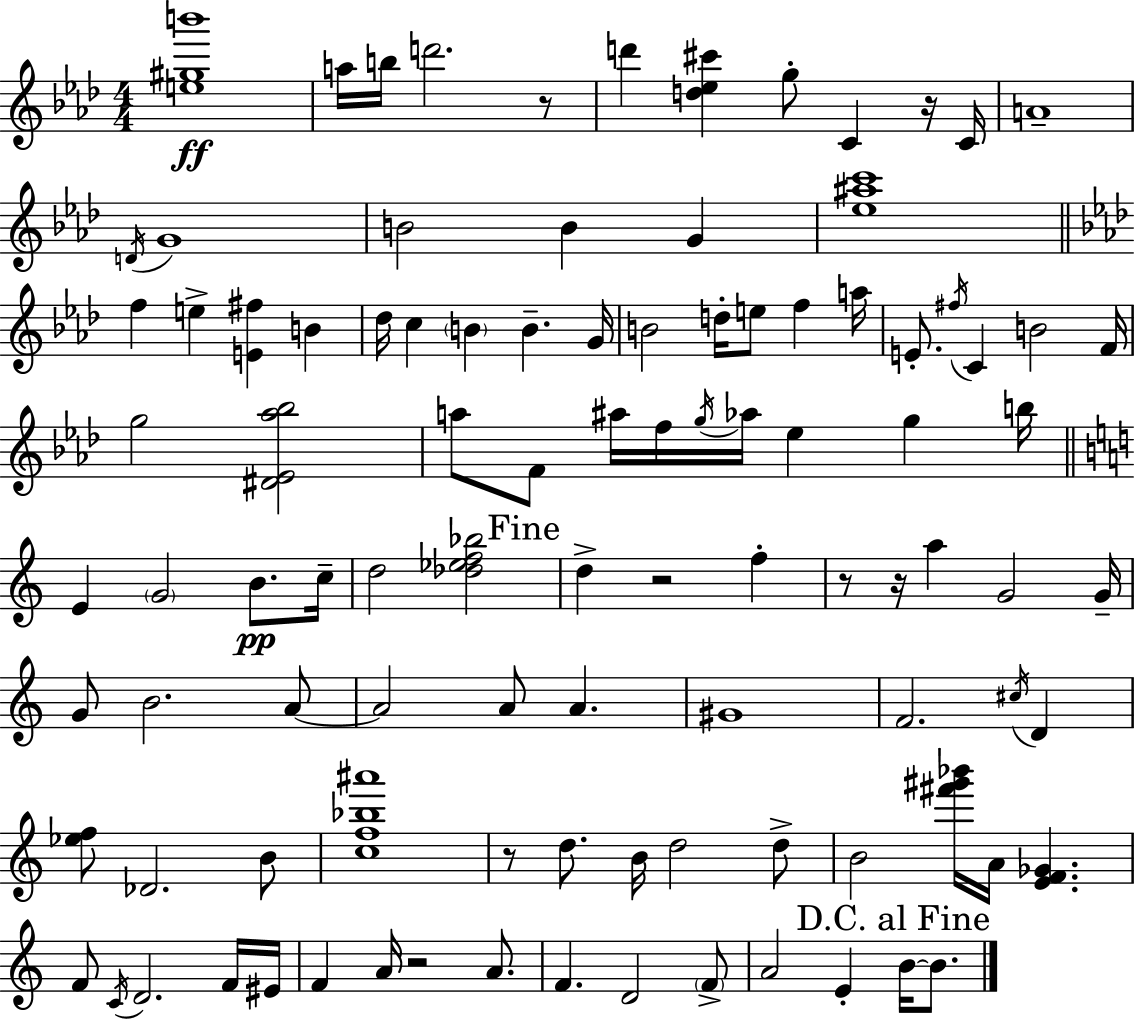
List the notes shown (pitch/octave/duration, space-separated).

[E5,G#5,B6]/w A5/s B5/s D6/h. R/e D6/q [D5,Eb5,C#6]/q G5/e C4/q R/s C4/s A4/w {D4/s} G4/w B4/h B4/q G4/q [Eb5,A#5,C6]/w F5/q E5/q [E4,F#5]/q B4/q Db5/s C5/q B4/q B4/q. G4/s B4/h D5/s E5/e F5/q A5/s E4/e. {F#5/s} C4/q B4/h F4/s G5/h [D#4,Eb4,Ab5,Bb5]/h A5/e F4/e A#5/s F5/s {G5/s} Ab5/s Eb5/q G5/q B5/s E4/q G4/h B4/e. C5/s D5/h [Db5,Eb5,F5,Bb5]/h D5/q R/h F5/q R/e R/s A5/q G4/h G4/s G4/e B4/h. A4/e A4/h A4/e A4/q. G#4/w F4/h. {C#5/s} D4/q [Eb5,F5]/e Db4/h. B4/e [C5,F5,Bb5,A#6]/w R/e D5/e. B4/s D5/h D5/e B4/h [F#6,G#6,Bb6]/s A4/s [E4,F4,Gb4]/q. F4/e {C4/s} D4/h. F4/s E#4/s F4/q A4/s R/h A4/e. F4/q. D4/h F4/e A4/h E4/q B4/s B4/e.